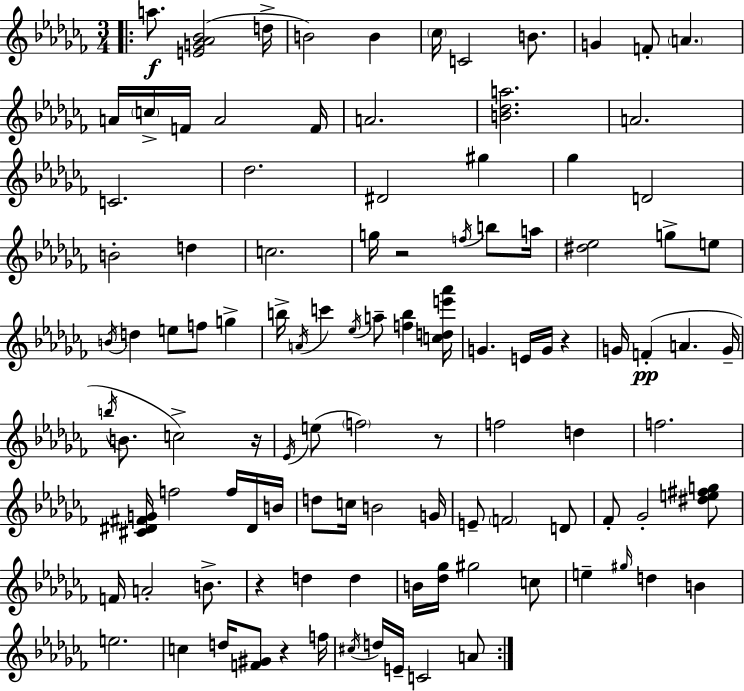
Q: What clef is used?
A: treble